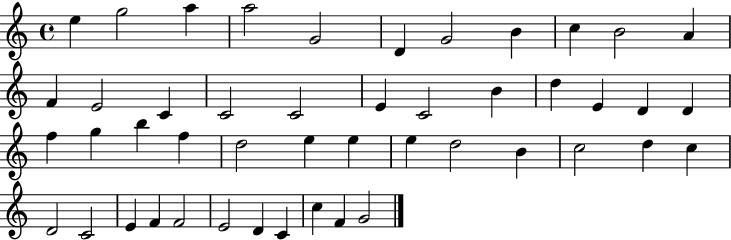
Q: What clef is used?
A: treble